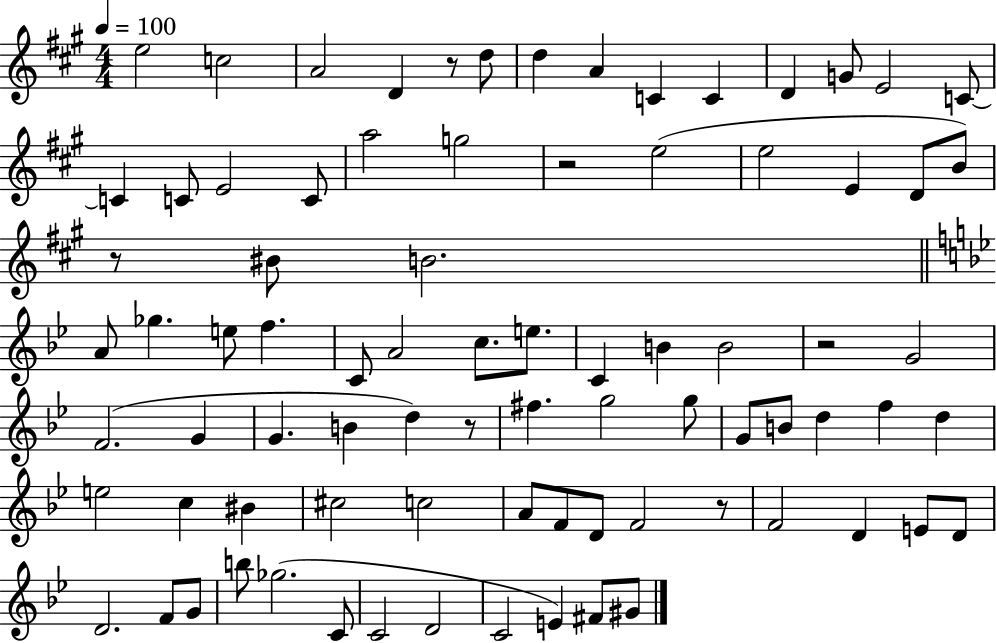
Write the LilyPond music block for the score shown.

{
  \clef treble
  \numericTimeSignature
  \time 4/4
  \key a \major
  \tempo 4 = 100
  e''2 c''2 | a'2 d'4 r8 d''8 | d''4 a'4 c'4 c'4 | d'4 g'8 e'2 c'8~ | \break c'4 c'8 e'2 c'8 | a''2 g''2 | r2 e''2( | e''2 e'4 d'8 b'8) | \break r8 bis'8 b'2. | \bar "||" \break \key bes \major a'8 ges''4. e''8 f''4. | c'8 a'2 c''8. e''8. | c'4 b'4 b'2 | r2 g'2 | \break f'2.( g'4 | g'4. b'4 d''4) r8 | fis''4. g''2 g''8 | g'8 b'8 d''4 f''4 d''4 | \break e''2 c''4 bis'4 | cis''2 c''2 | a'8 f'8 d'8 f'2 r8 | f'2 d'4 e'8 d'8 | \break d'2. f'8 g'8 | b''8 ges''2.( c'8 | c'2 d'2 | c'2 e'4) fis'8 gis'8 | \break \bar "|."
}